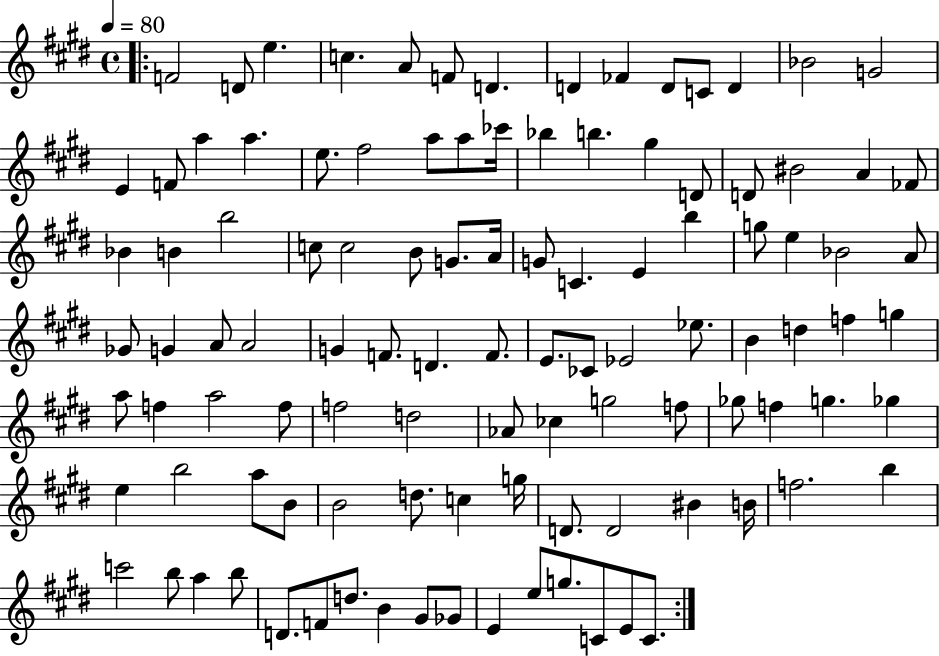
X:1
T:
M:C
L:1/8
Q:1/4=80
K:E
|: =F4 =D e3 | =c3 A =F =D3 | =D2 _F2 =D =C =D2 | _B4 =G4 |
E2 =F a2 a3 | e3/2 f4 a a _c'/2 | _b2 =b3 g2 =D | =D ^B4 A2 _F |
_B2 =B2 =b4 | =c =c4 B =G3/2 A/2 | =G =C3 E2 b2 | =g e2 _B4 A |
_G =G2 A A4 | =G2 =F3/2 =D3 =F3/2 | E3/2 _C _E4 _e3/2 | B2 =d2 =f2 =g2 |
a =f2 a4 =f | =f4 =d4 | _A _c2 =g4 =f | _g =f2 =g3 _g2 |
e2 b4 a B | B4 =d3/2 =c2 =g/2 | =D3/2 =D4 ^B2 =B/2 | =f6 b2 |
=c'4 b a2 b | =D3/2 =F =d3/2 B2 G _G | E2 e =g3/2 =C E =C3/2 :|